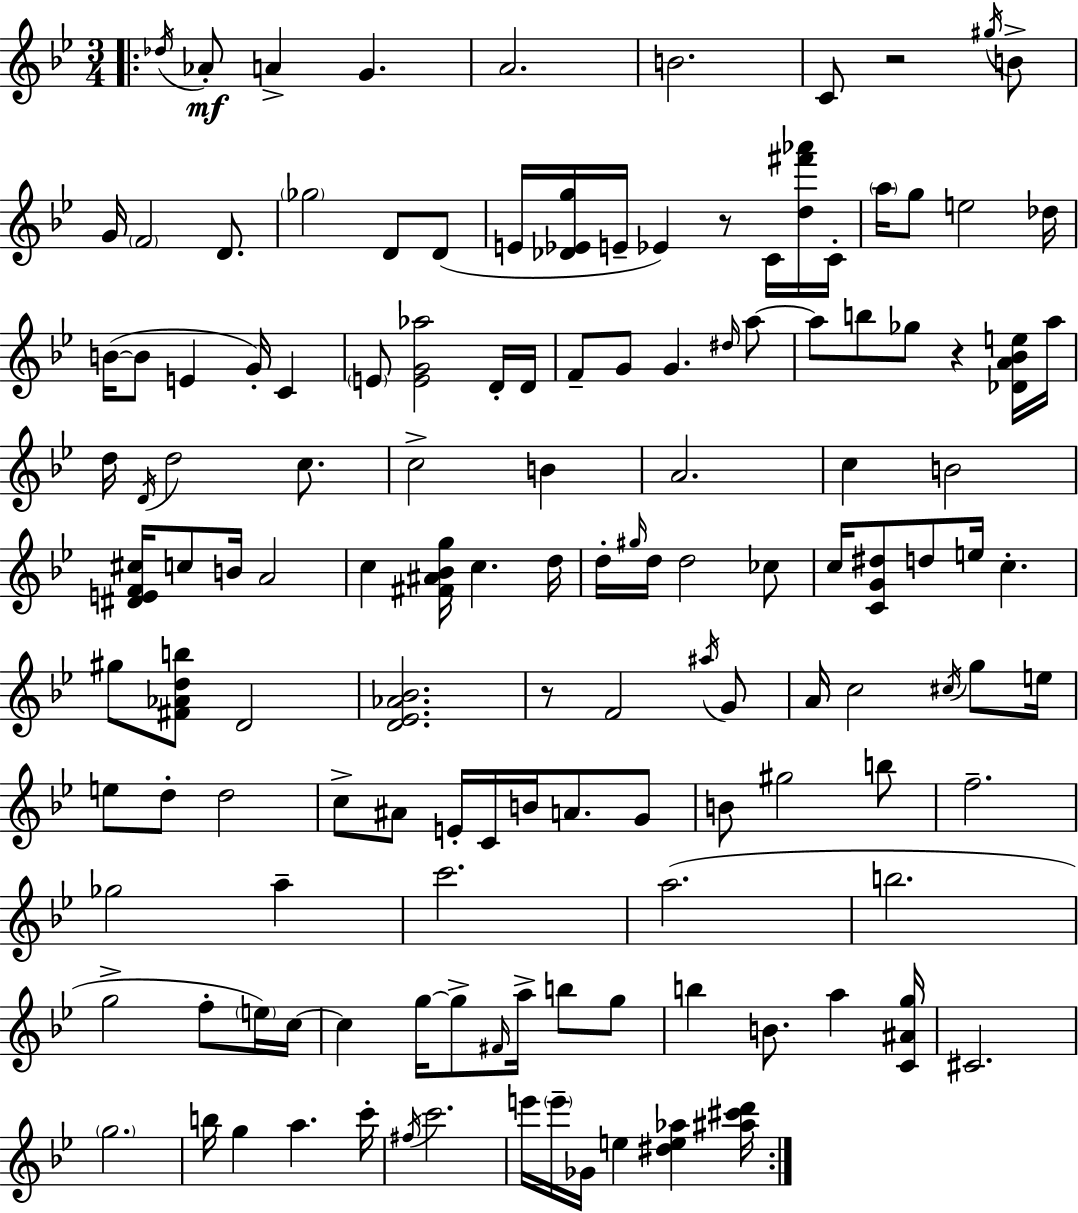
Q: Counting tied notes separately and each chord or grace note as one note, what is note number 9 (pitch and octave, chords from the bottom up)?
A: B4